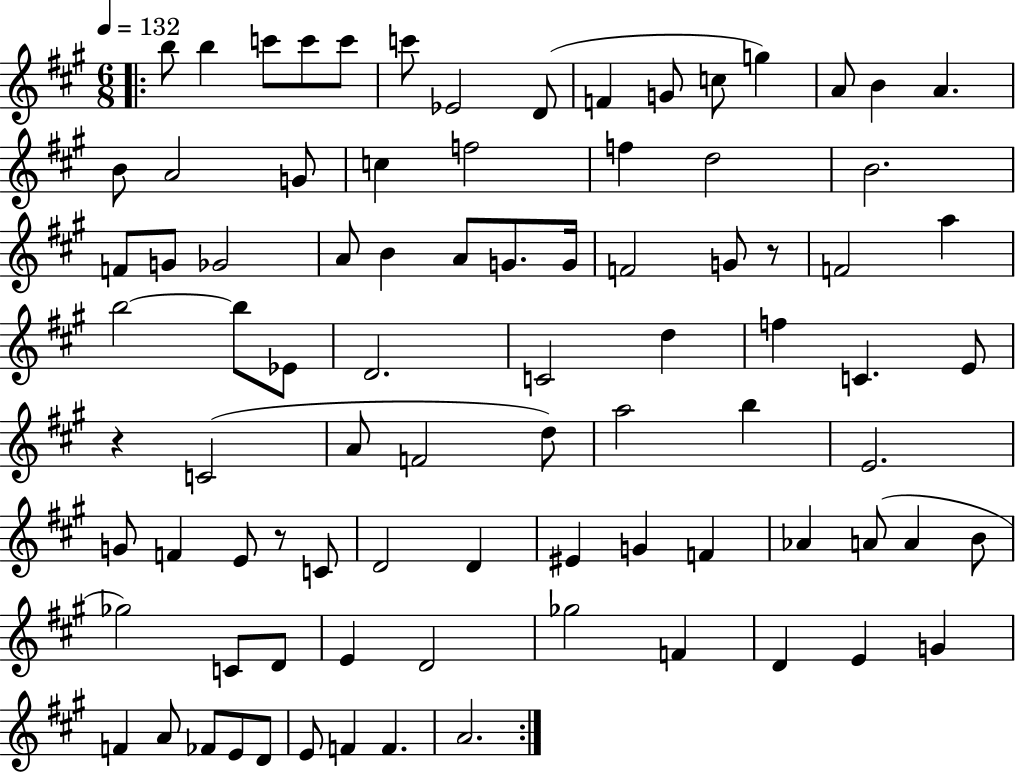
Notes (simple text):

B5/e B5/q C6/e C6/e C6/e C6/e Eb4/h D4/e F4/q G4/e C5/e G5/q A4/e B4/q A4/q. B4/e A4/h G4/e C5/q F5/h F5/q D5/h B4/h. F4/e G4/e Gb4/h A4/e B4/q A4/e G4/e. G4/s F4/h G4/e R/e F4/h A5/q B5/h B5/e Eb4/e D4/h. C4/h D5/q F5/q C4/q. E4/e R/q C4/h A4/e F4/h D5/e A5/h B5/q E4/h. G4/e F4/q E4/e R/e C4/e D4/h D4/q E#4/q G4/q F4/q Ab4/q A4/e A4/q B4/e Gb5/h C4/e D4/e E4/q D4/h Gb5/h F4/q D4/q E4/q G4/q F4/q A4/e Fb4/e E4/e D4/e E4/e F4/q F4/q. A4/h.